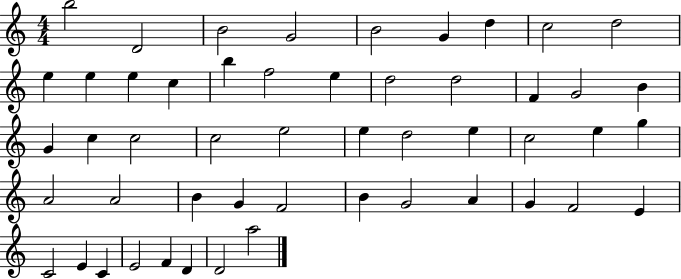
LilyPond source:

{
  \clef treble
  \numericTimeSignature
  \time 4/4
  \key c \major
  b''2 d'2 | b'2 g'2 | b'2 g'4 d''4 | c''2 d''2 | \break e''4 e''4 e''4 c''4 | b''4 f''2 e''4 | d''2 d''2 | f'4 g'2 b'4 | \break g'4 c''4 c''2 | c''2 e''2 | e''4 d''2 e''4 | c''2 e''4 g''4 | \break a'2 a'2 | b'4 g'4 f'2 | b'4 g'2 a'4 | g'4 f'2 e'4 | \break c'2 e'4 c'4 | e'2 f'4 d'4 | d'2 a''2 | \bar "|."
}